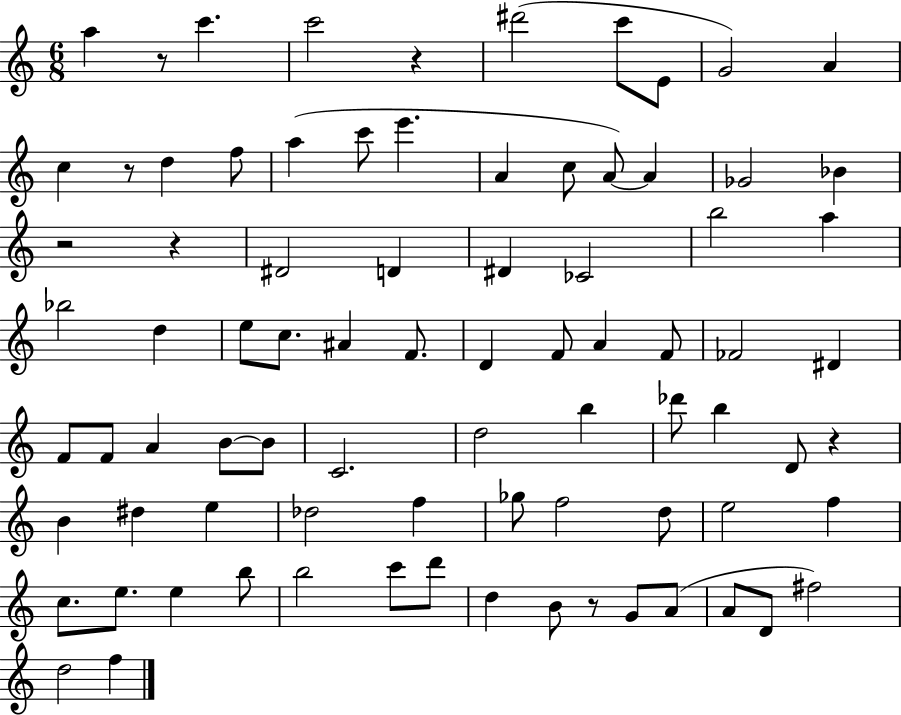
{
  \clef treble
  \numericTimeSignature
  \time 6/8
  \key c \major
  a''4 r8 c'''4. | c'''2 r4 | dis'''2( c'''8 e'8 | g'2) a'4 | \break c''4 r8 d''4 f''8 | a''4( c'''8 e'''4. | a'4 c''8 a'8~) a'4 | ges'2 bes'4 | \break r2 r4 | dis'2 d'4 | dis'4 ces'2 | b''2 a''4 | \break bes''2 d''4 | e''8 c''8. ais'4 f'8. | d'4 f'8 a'4 f'8 | fes'2 dis'4 | \break f'8 f'8 a'4 b'8~ b'8 | c'2. | d''2 b''4 | des'''8 b''4 d'8 r4 | \break b'4 dis''4 e''4 | des''2 f''4 | ges''8 f''2 d''8 | e''2 f''4 | \break c''8. e''8. e''4 b''8 | b''2 c'''8 d'''8 | d''4 b'8 r8 g'8 a'8( | a'8 d'8 fis''2) | \break d''2 f''4 | \bar "|."
}